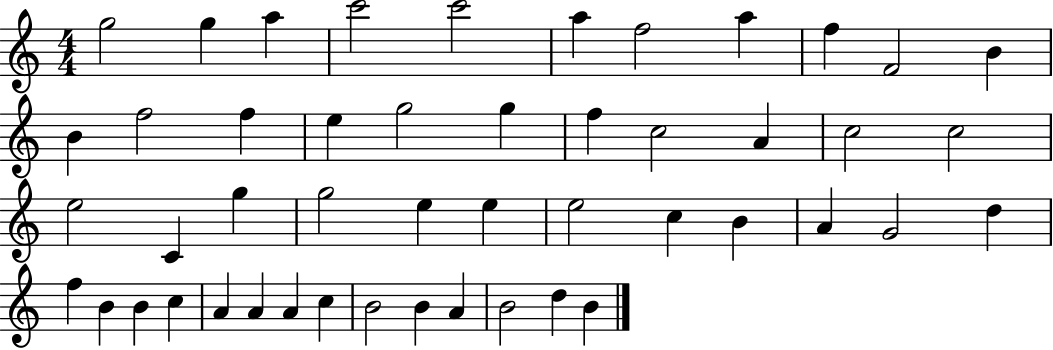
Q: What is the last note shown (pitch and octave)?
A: B4